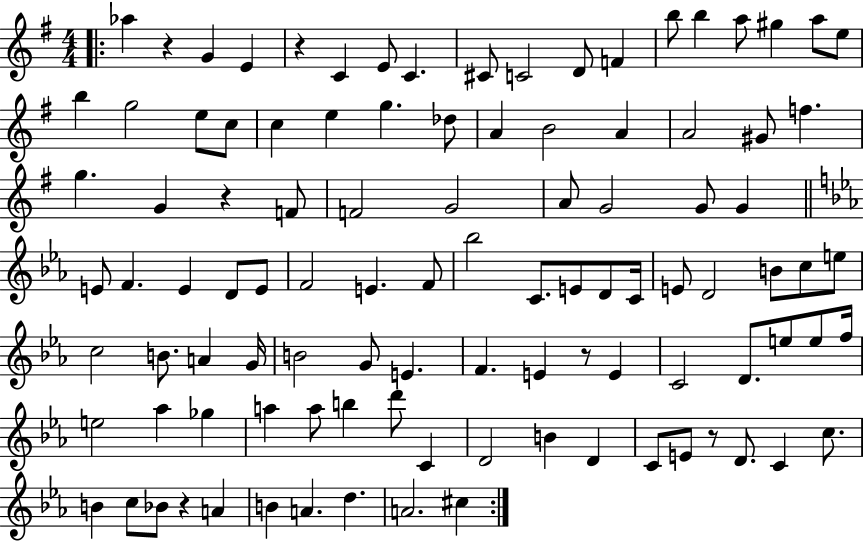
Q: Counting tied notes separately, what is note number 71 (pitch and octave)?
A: E5